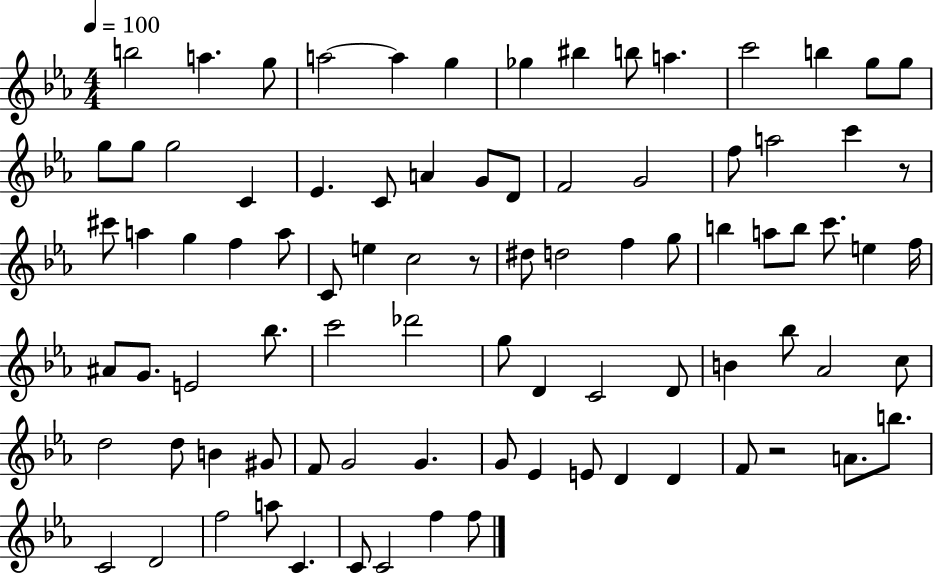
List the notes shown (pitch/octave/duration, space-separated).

B5/h A5/q. G5/e A5/h A5/q G5/q Gb5/q B#5/q B5/e A5/q. C6/h B5/q G5/e G5/e G5/e G5/e G5/h C4/q Eb4/q. C4/e A4/q G4/e D4/e F4/h G4/h F5/e A5/h C6/q R/e C#6/e A5/q G5/q F5/q A5/e C4/e E5/q C5/h R/e D#5/e D5/h F5/q G5/e B5/q A5/e B5/e C6/e. E5/q F5/s A#4/e G4/e. E4/h Bb5/e. C6/h Db6/h G5/e D4/q C4/h D4/e B4/q Bb5/e Ab4/h C5/e D5/h D5/e B4/q G#4/e F4/e G4/h G4/q. G4/e Eb4/q E4/e D4/q D4/q F4/e R/h A4/e. B5/e. C4/h D4/h F5/h A5/e C4/q. C4/e C4/h F5/q F5/e